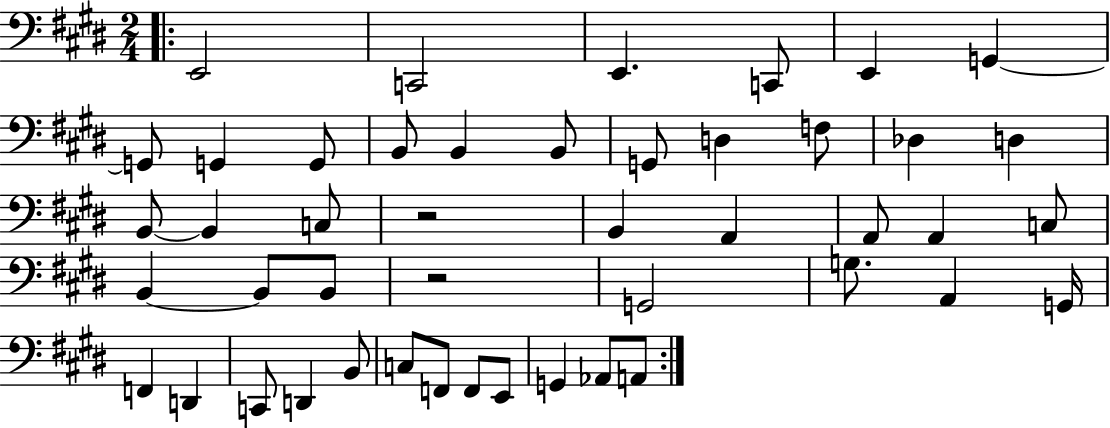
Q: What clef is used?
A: bass